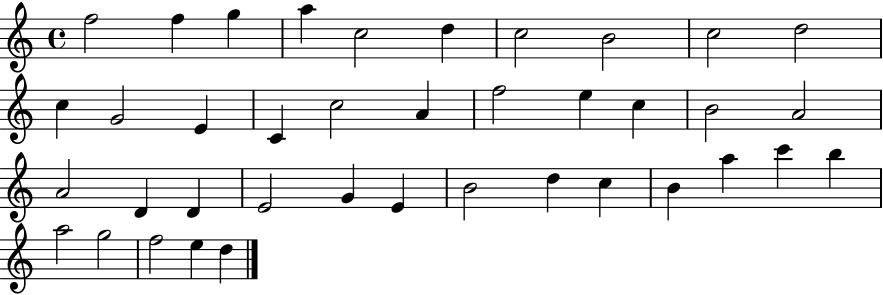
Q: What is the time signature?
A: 4/4